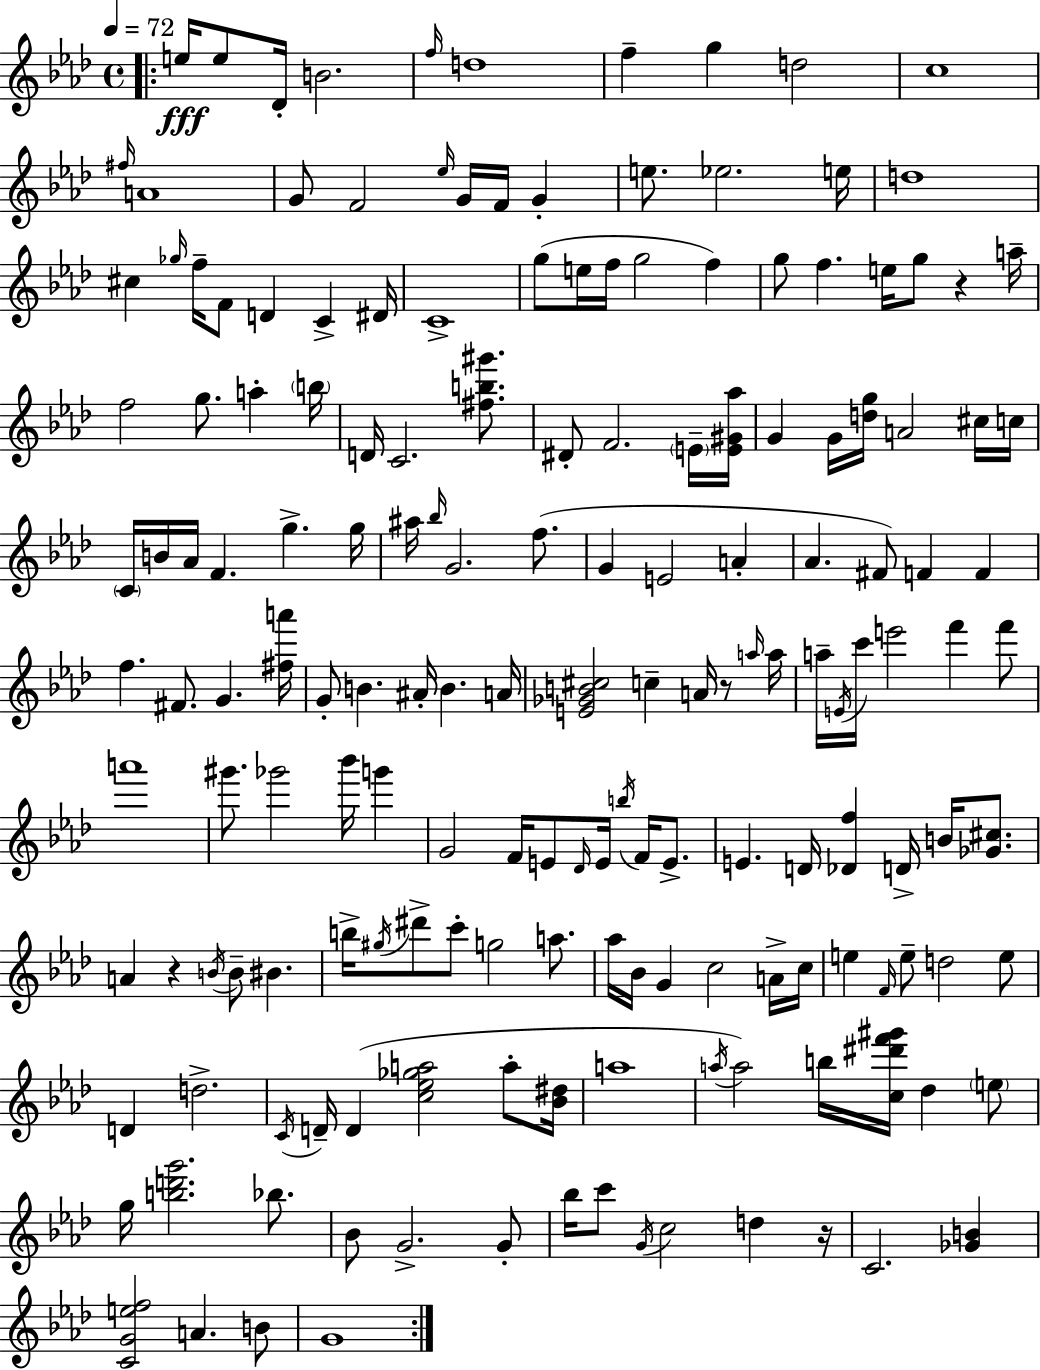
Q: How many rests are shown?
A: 4